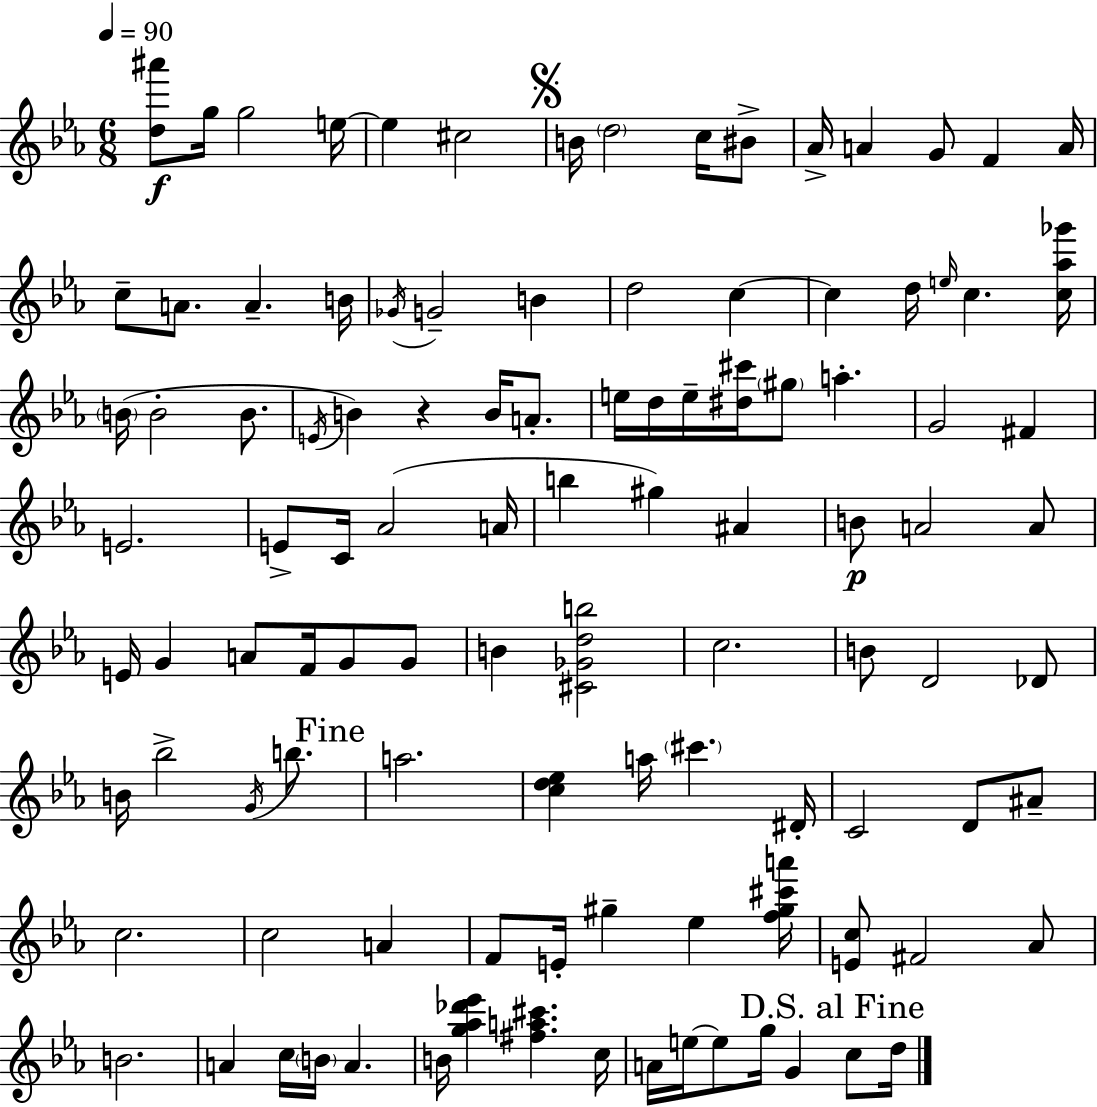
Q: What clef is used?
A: treble